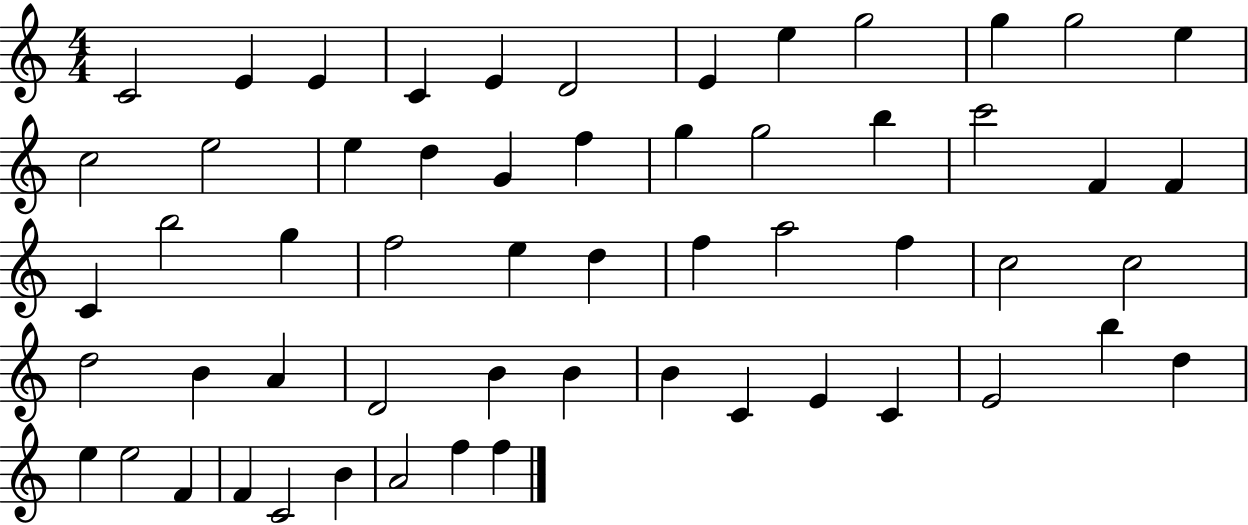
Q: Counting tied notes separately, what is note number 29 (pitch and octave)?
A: E5